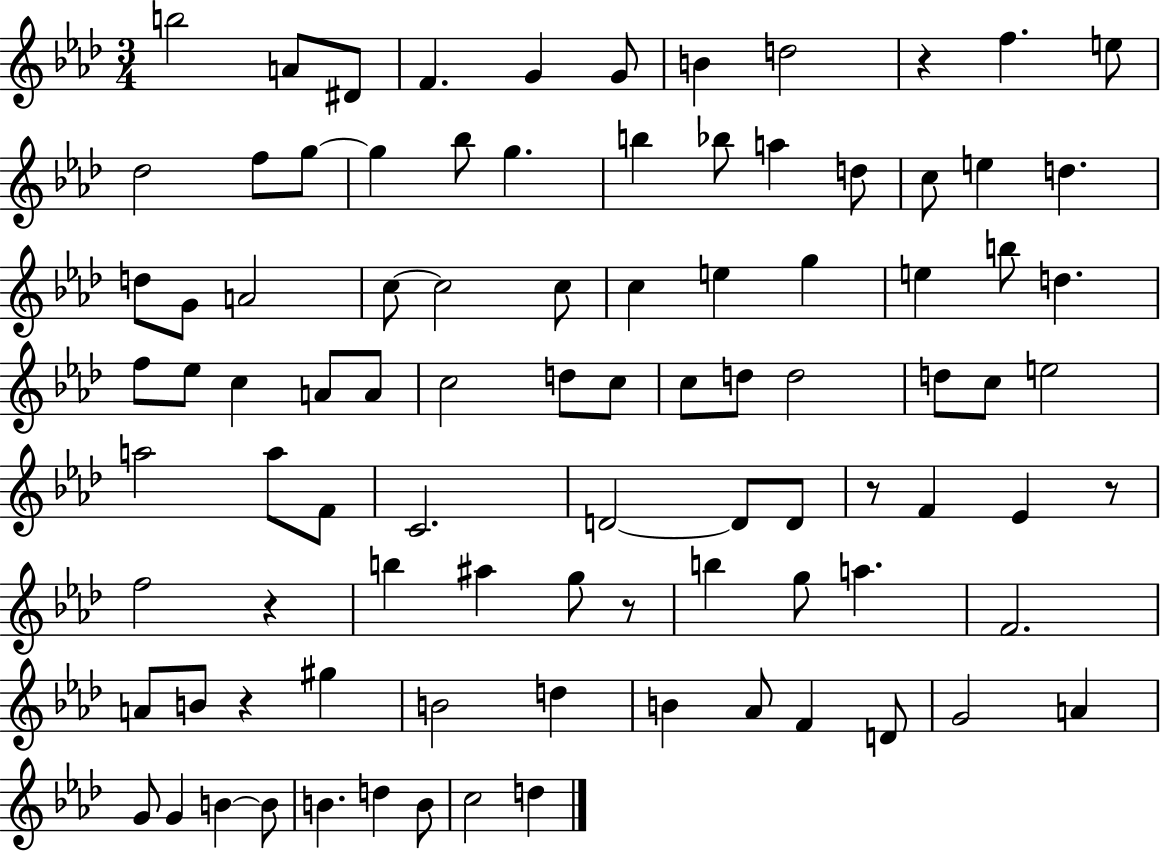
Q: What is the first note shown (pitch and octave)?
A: B5